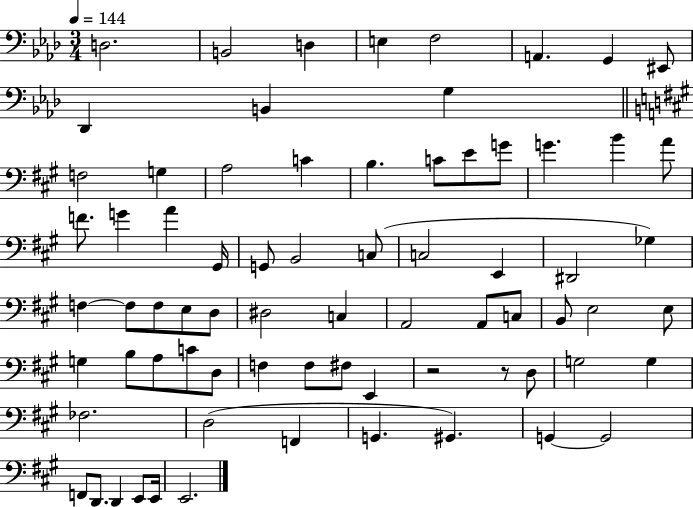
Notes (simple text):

D3/h. B2/h D3/q E3/q F3/h A2/q. G2/q E#2/e Db2/q B2/q G3/q F3/h G3/q A3/h C4/q B3/q. C4/e E4/e G4/e G4/q. B4/q A4/e F4/e. G4/q A4/q G#2/s G2/e B2/h C3/e C3/h E2/q D#2/h Gb3/q F3/q F3/e F3/e E3/e D3/e D#3/h C3/q A2/h A2/e C3/e B2/e E3/h E3/e G3/q B3/e A3/e C4/e D3/e F3/q F3/e F#3/e E2/q R/h R/e D3/e G3/h G3/q Fb3/h. D3/h F2/q G2/q. G#2/q. G2/q G2/h F2/e D2/e. D2/q E2/e E2/s E2/h.